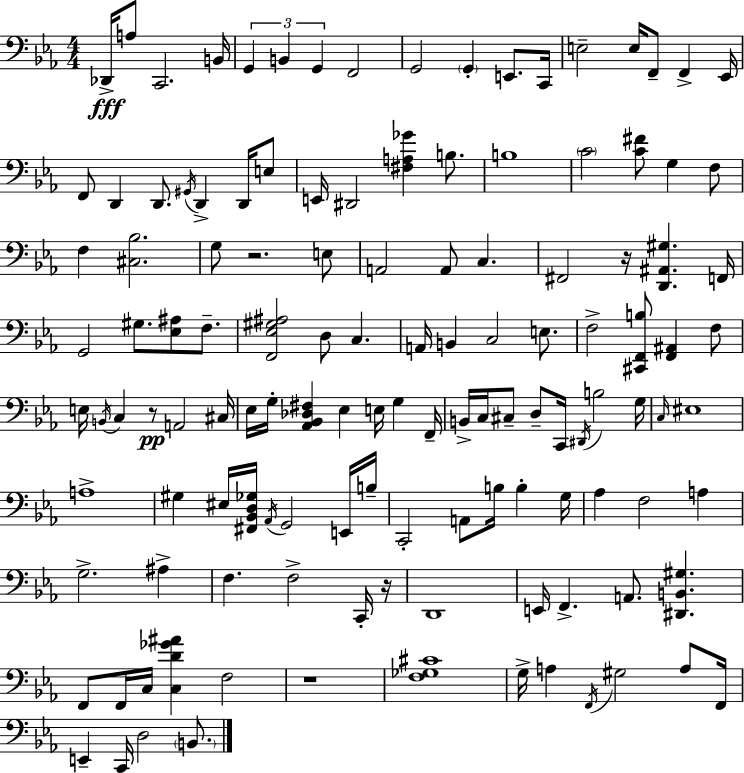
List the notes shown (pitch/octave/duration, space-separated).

Db2/s A3/e C2/h. B2/s 3(G2/q B2/q G2/q) F2/h G2/h G2/q E2/e. C2/s E3/h E3/s F2/e F2/q Eb2/s F2/e D2/q D2/e. {G#2/s} D2/q D2/s E3/e E2/s D#2/h [F#3,A3,Gb4]/q B3/e. B3/w C4/h [C4,F#4]/e G3/q F3/e F3/q [C#3,Bb3]/h. G3/e R/h. E3/e A2/h A2/e C3/q. F#2/h R/s [D2,A#2,G#3]/q. F2/s G2/h G#3/e. [Eb3,A#3]/e F3/e. [F2,Eb3,G#3,A#3]/h D3/e C3/q. A2/s B2/q C3/h E3/e. F3/h [C#2,F2,B3]/e [F2,A#2]/q F3/e E3/s {B2/s} C3/q R/e A2/h C#3/s Eb3/s G3/s [Ab2,Bb2,Db3,F#3]/q Eb3/q E3/s G3/q F2/s B2/s C3/s C#3/e D3/e C2/s {D#2/s} B3/h G3/s {C3/s} E#3/w A3/w G#3/q E#3/s [F#2,Bb2,D3,Gb3]/s {Ab2/s} G2/h E2/s B3/s C2/h A2/e B3/s B3/q G3/s Ab3/q F3/h A3/q G3/h. A#3/q F3/q. F3/h C2/s R/s D2/w E2/s F2/q. A2/e. [D#2,B2,G#3]/q. F2/e F2/s C3/s [C3,D4,Gb4,A#4]/q F3/h R/w [F3,Gb3,C#4]/w G3/s A3/q {F2/s} G#3/h A3/e F2/s E2/q C2/s D3/h B2/e.